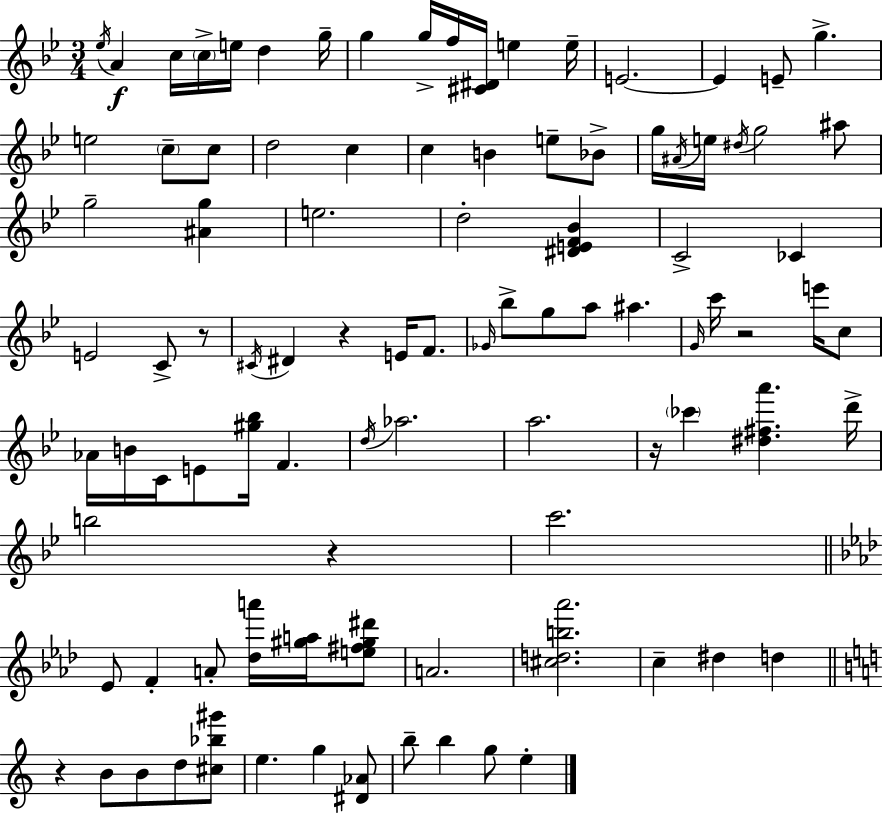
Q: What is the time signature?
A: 3/4